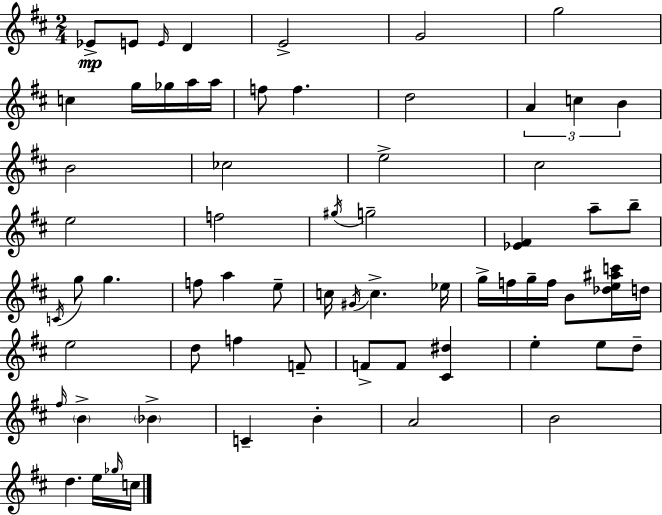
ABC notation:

X:1
T:
M:2/4
L:1/8
K:D
!mp!!accent!_E =E {=E/2} D2 | !accent!E4 | G4 | g4 |
=c2 g/2 _g/2 a/2 a/2 | =f =f3 | d4 | (3A2 =c2 B2 |
B4 | _c4 | !accent!e4 | c4 |
e4 | =f4 | {/^g/2} !tenuto!=g4 | [_EF]2 !tenuto!a !tenuto!b |
{/=C/2} g g3 | =f a2 !tenuto!e | =c/2 {/^G/2} !accent!=c3 _e/2 | !accent!g/2 =f/2 !tenuto!g/2 =f/2 B [_de^a=c']/2 =d/2 |
e4 | d =f2 !tenuto!=F | !accent!=F =F [C^d]2 | .e2 e !tenuto!d |
{f/2} !accent!B2 !accent!_B2 | !tenuto!=C2 .B2 | A4 | B4 |
d3 e/2 {_g/2} =c/2 |]